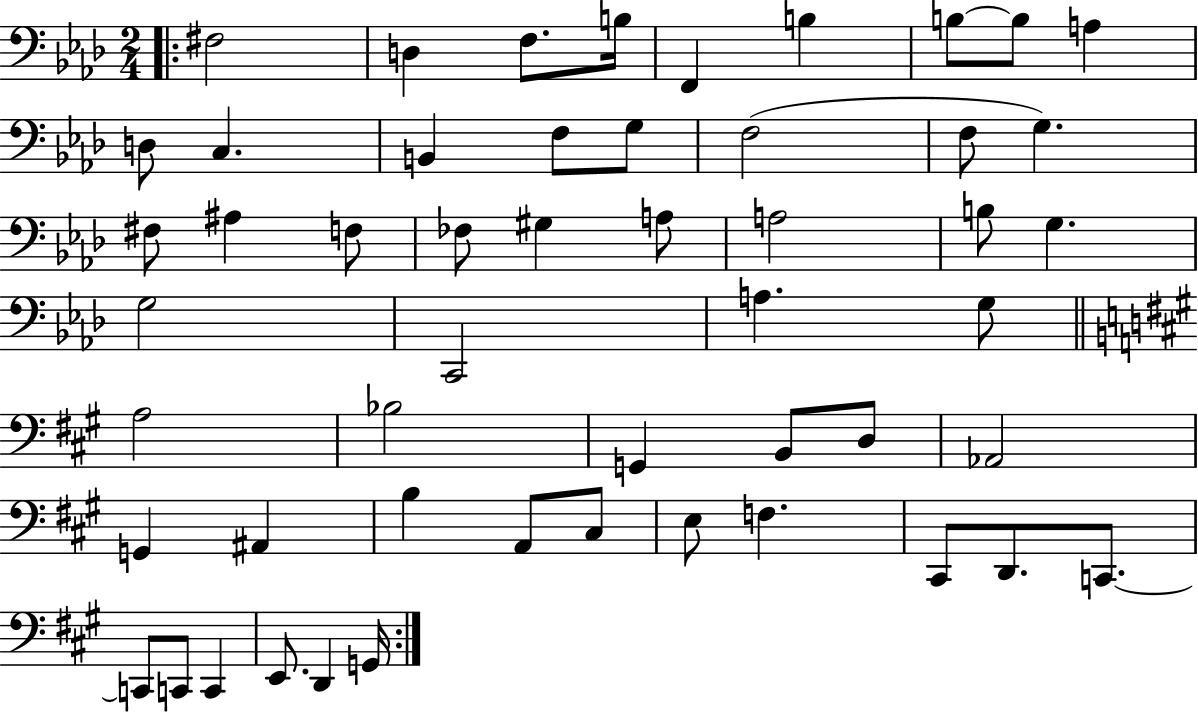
X:1
T:
M:2/4
L:1/8
K:Ab clef=bass
|: ^F,4 | =D,2 F,3/2 =B,/2 | F,,2 =B,2 | =B,- =B, =A,2 |
=D, C,3 | =B,,2 F, G, | (F,4 | F, G,3) |
^F, ^A,2 =F, | _F, ^G,2 =A, | =A,4 | =B, G,3 |
G,4 | C,,4 | =A,3 G, ||
K:A clef=bass
A,4 | _B,4 | =G,,2 B,, D, | _A,,4 |
=G,,2 ^A,,2 | B,2 A,, C, | E, =F,3 | C,, D,,3/2 =C,,3/2- |
=C,, =C,, =C,,2 | E,,3/2 D,,2 =G,,/2 :|